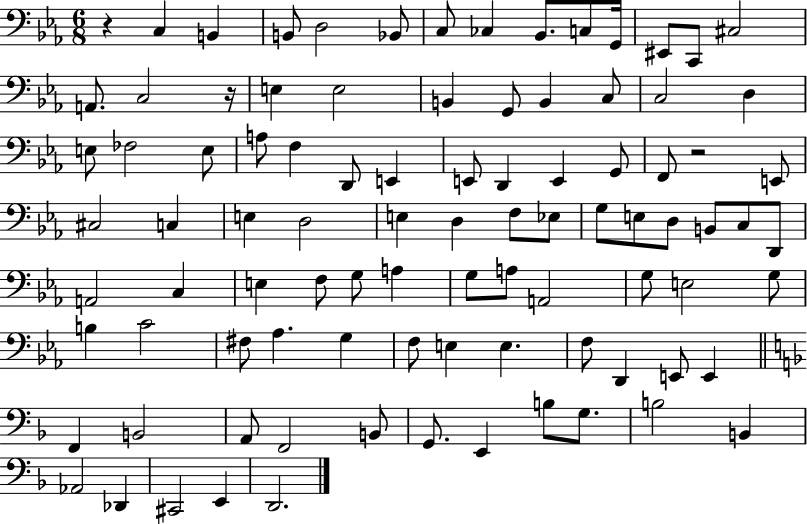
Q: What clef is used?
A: bass